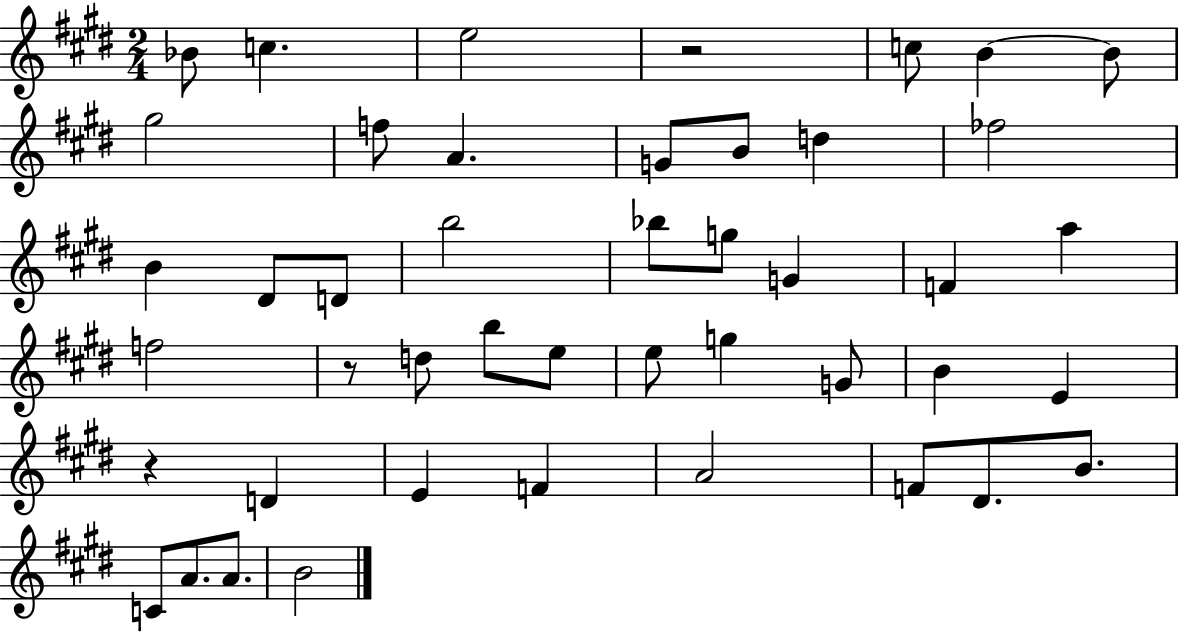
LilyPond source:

{
  \clef treble
  \numericTimeSignature
  \time 2/4
  \key e \major
  bes'8 c''4. | e''2 | r2 | c''8 b'4~ b'8 | \break gis''2 | f''8 a'4. | g'8 b'8 d''4 | fes''2 | \break b'4 dis'8 d'8 | b''2 | bes''8 g''8 g'4 | f'4 a''4 | \break f''2 | r8 d''8 b''8 e''8 | e''8 g''4 g'8 | b'4 e'4 | \break r4 d'4 | e'4 f'4 | a'2 | f'8 dis'8. b'8. | \break c'8 a'8. a'8. | b'2 | \bar "|."
}